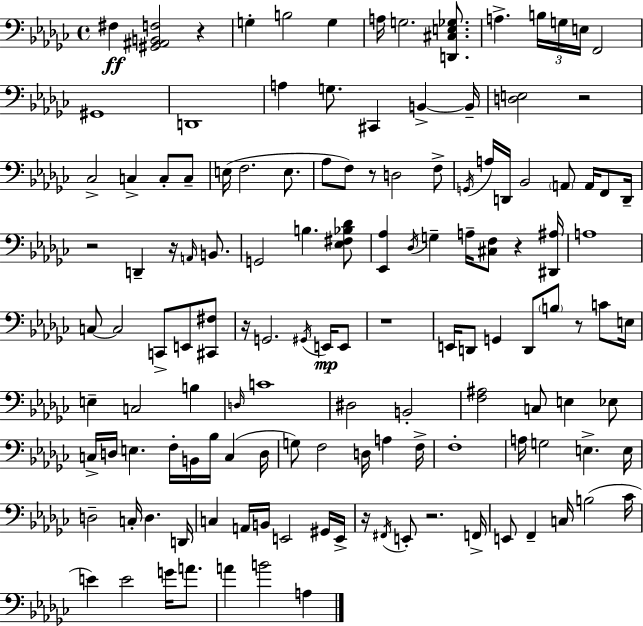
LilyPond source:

{
  \clef bass
  \time 4/4
  \defaultTimeSignature
  \key ees \minor
  fis4\ff <gis, ais, b, f>2 r4 | g4-. b2 g4 | a16 g2. <d, cis e ges>8. | a4.-> \tuplet 3/2 { b16 g16 e16 } f,2 | \break gis,1 | d,1 | a4 g8. cis,4 b,4->~ b,16-- | <d e>2 r2 | \break ces2-> c4-> c8-. c8-- | e16( f2. e8. | aes8 f8) r8 d2 f8-> | \acciaccatura { g,16 } a16 d,16 bes,2 \parenthesize a,8 a,16 f,8 d,16-- | \break r2 d,4-- r16 \grace { a,16 } b,8. | g,2 b4. <ees fis bes des'>8 | <ees, aes>4 \acciaccatura { des16 } g4-- a16-- <cis f>8 r4 <dis, ais>16 | a1 | \break c8~ c2 c,8-> e,8 <cis, fis>8 | r16 g,2. \acciaccatura { gis,16 } e,16\mp e,8 | r1 | e,16 d,8 g,4 d,8 \parenthesize b8 r8 c'8 e16 | \break e4-- c2 b4 | \grace { d16 } c'1 | dis2 b,2-. | <f ais>2 c8 e4 ees8 | \break c16-> d16 e4. f16-. b,16 bes16 c4( d16 | g8) f2 d16 a4 f16-> | f1-. | a16 g2 e4.-> e16 | \break d2-- c16-. d4. d,16 | c4 a,16 b,16 e,2 gis,16 e,16-> | r16 \acciaccatura { fis,16 } e,8-. r2. f,16-> | e,8 f,4-- c16 b2( ces'16 | \break e'4) e'2 g'16 a'8. | a'4 b'2 a4 | \bar "|."
}